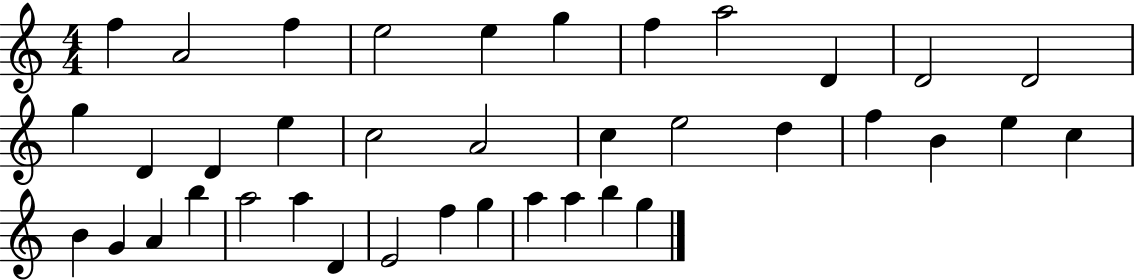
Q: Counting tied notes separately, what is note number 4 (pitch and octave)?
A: E5